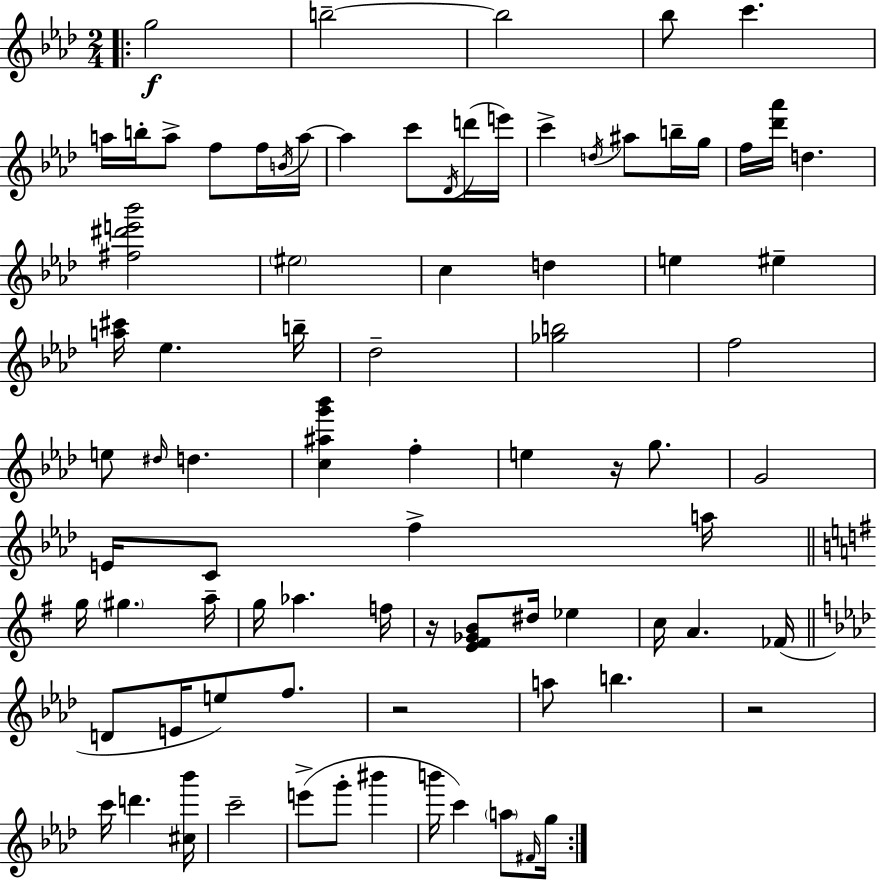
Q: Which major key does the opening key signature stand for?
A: Ab major